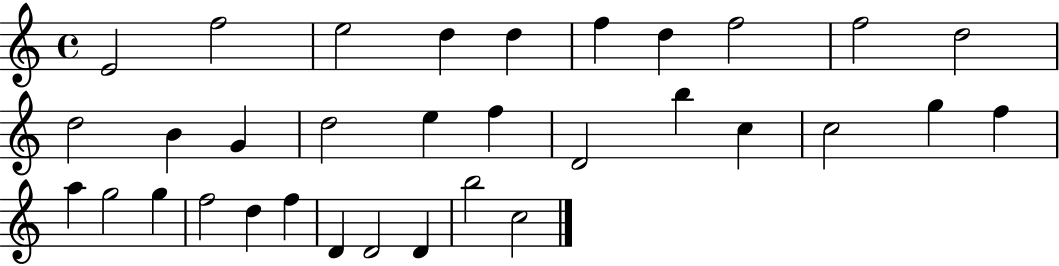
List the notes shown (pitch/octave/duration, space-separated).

E4/h F5/h E5/h D5/q D5/q F5/q D5/q F5/h F5/h D5/h D5/h B4/q G4/q D5/h E5/q F5/q D4/h B5/q C5/q C5/h G5/q F5/q A5/q G5/h G5/q F5/h D5/q F5/q D4/q D4/h D4/q B5/h C5/h